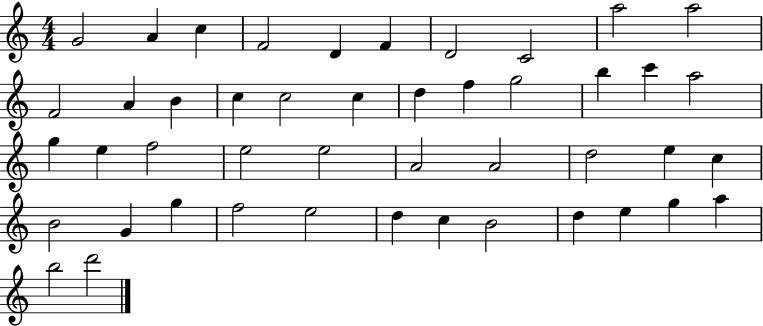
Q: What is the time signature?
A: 4/4